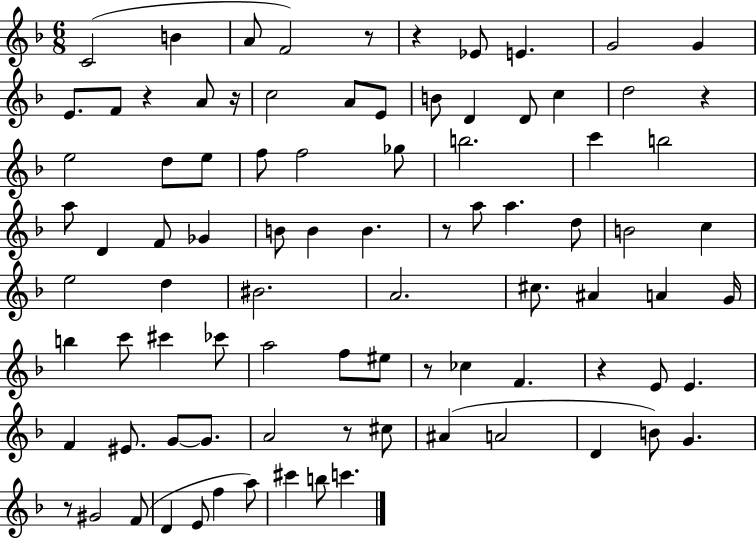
X:1
T:
M:6/8
L:1/8
K:F
(C4 =B2 | A F4) z | z2 _E =E3 | G4 G2 |
E3/2 F z2 A z/2 | c4 A E | =B D2 D c2 | d4 z2 |
e4 d e | f f4 _g | =b6 | c'2 =b4 |
a D2 F _G2 | =B =B2 =B3 | z a a3 d | =B4 c2 |
e4 d2 | ^B6 | A6 | ^c3/2 ^A2 =A2 G/2 |
=b2 c' ^c'2 _c' | a4 f ^e | z _c2 F3 | z2 E E3 |
F2 ^E3/2 G- G3/2 | A4 z ^c | (^A2 =A4 | D2 =B) G3 |
z ^G4 (F | D2 E f2 a) | ^c'2 =b =c'3 |]